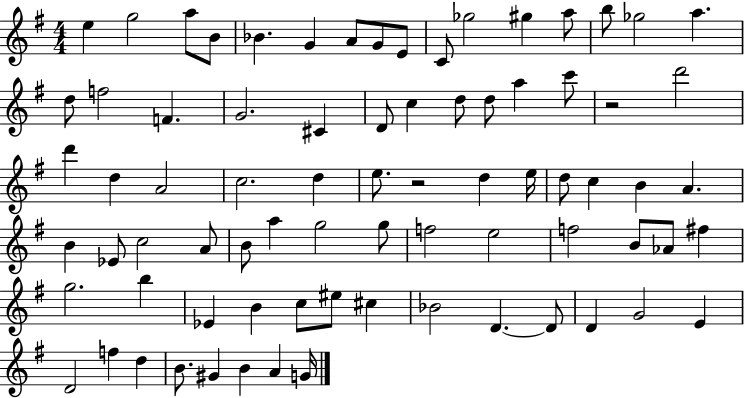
E5/q G5/h A5/e B4/e Bb4/q. G4/q A4/e G4/e E4/e C4/e Gb5/h G#5/q A5/e B5/e Gb5/h A5/q. D5/e F5/h F4/q. G4/h. C#4/q D4/e C5/q D5/e D5/e A5/q C6/e R/h D6/h D6/q D5/q A4/h C5/h. D5/q E5/e. R/h D5/q E5/s D5/e C5/q B4/q A4/q. B4/q Eb4/e C5/h A4/e B4/e A5/q G5/h G5/e F5/h E5/h F5/h B4/e Ab4/e F#5/q G5/h. B5/q Eb4/q B4/q C5/e E#5/e C#5/q Bb4/h D4/q. D4/e D4/q G4/h E4/q D4/h F5/q D5/q B4/e. G#4/q B4/q A4/q G4/s